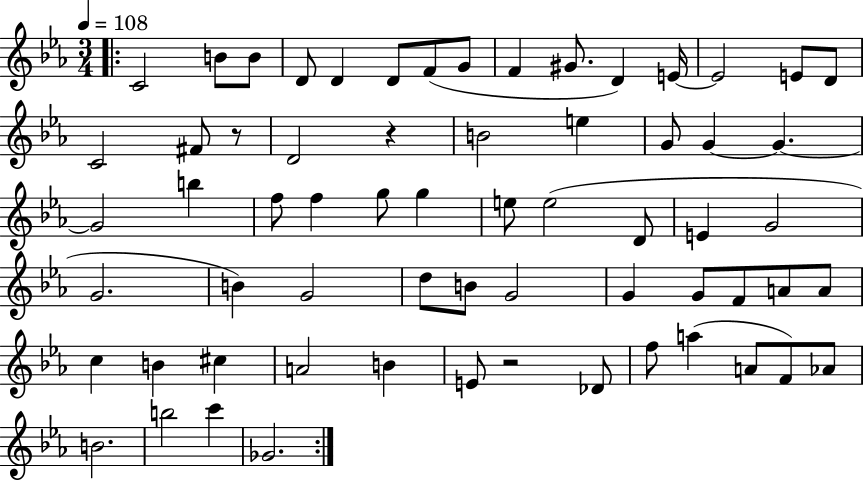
X:1
T:
M:3/4
L:1/8
Q:1/4=108
K:Eb
|: C4 =B =B | D D2 D (F G | F2 ^G3/2 D2) =E/2- | =E4 =E D |
C4 ^F z | D4 z2 | =B4 =e2 | G G2- G3- |
G4 =b2 | f f2 g g2 | =e (=e4 D | =E2 G4 |
G6 | =B2) G4 | d =B G4 | G2 G F =A =A |
c2 =B2 ^c2 | =A4 =B2 | =E z4 _D | f (=a2 =A F) _A |
=B6 | =b4 c'2 | _G6 :|